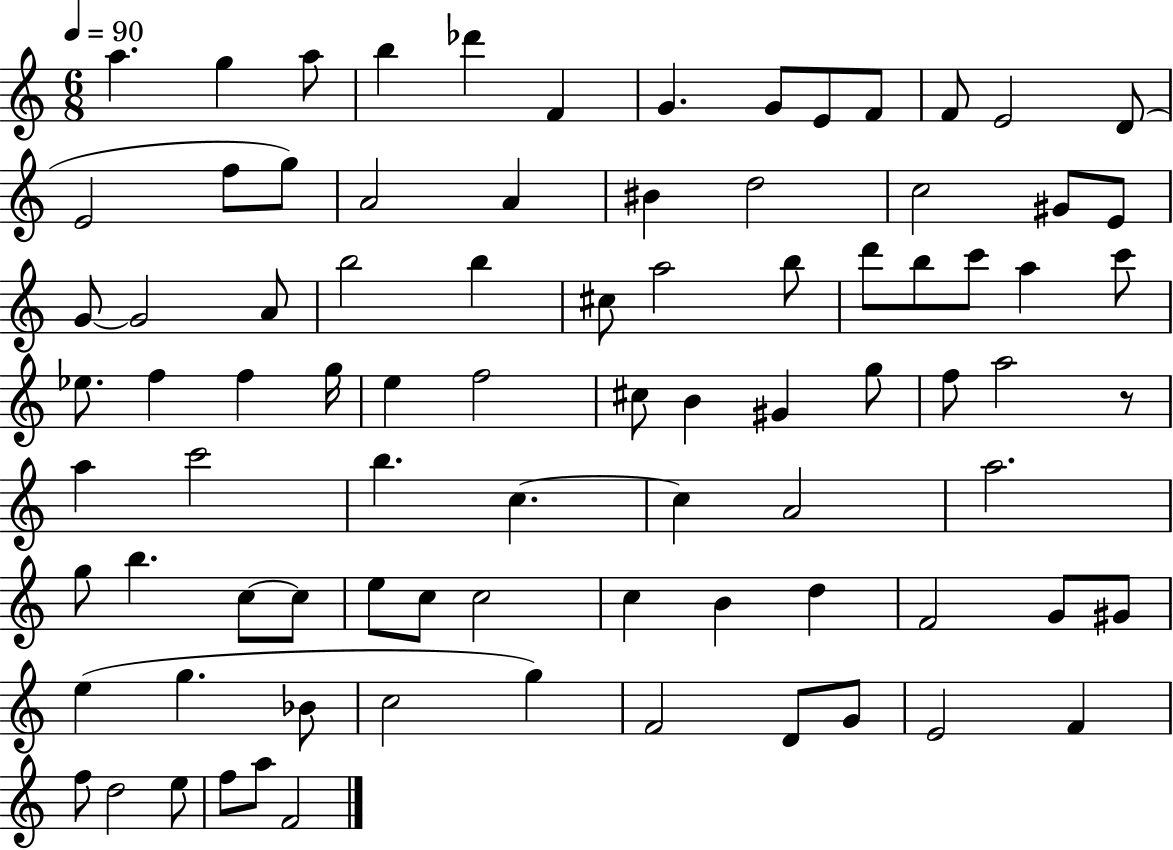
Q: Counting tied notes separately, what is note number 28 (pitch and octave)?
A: B5